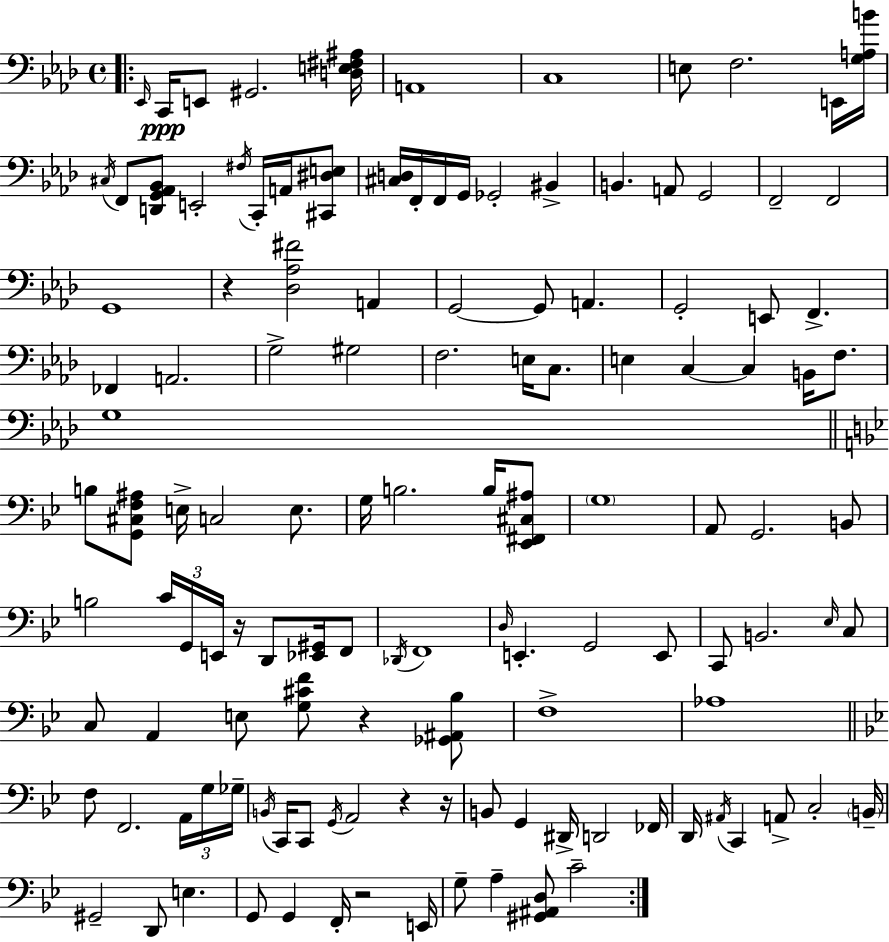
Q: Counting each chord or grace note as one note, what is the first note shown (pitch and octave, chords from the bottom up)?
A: Eb2